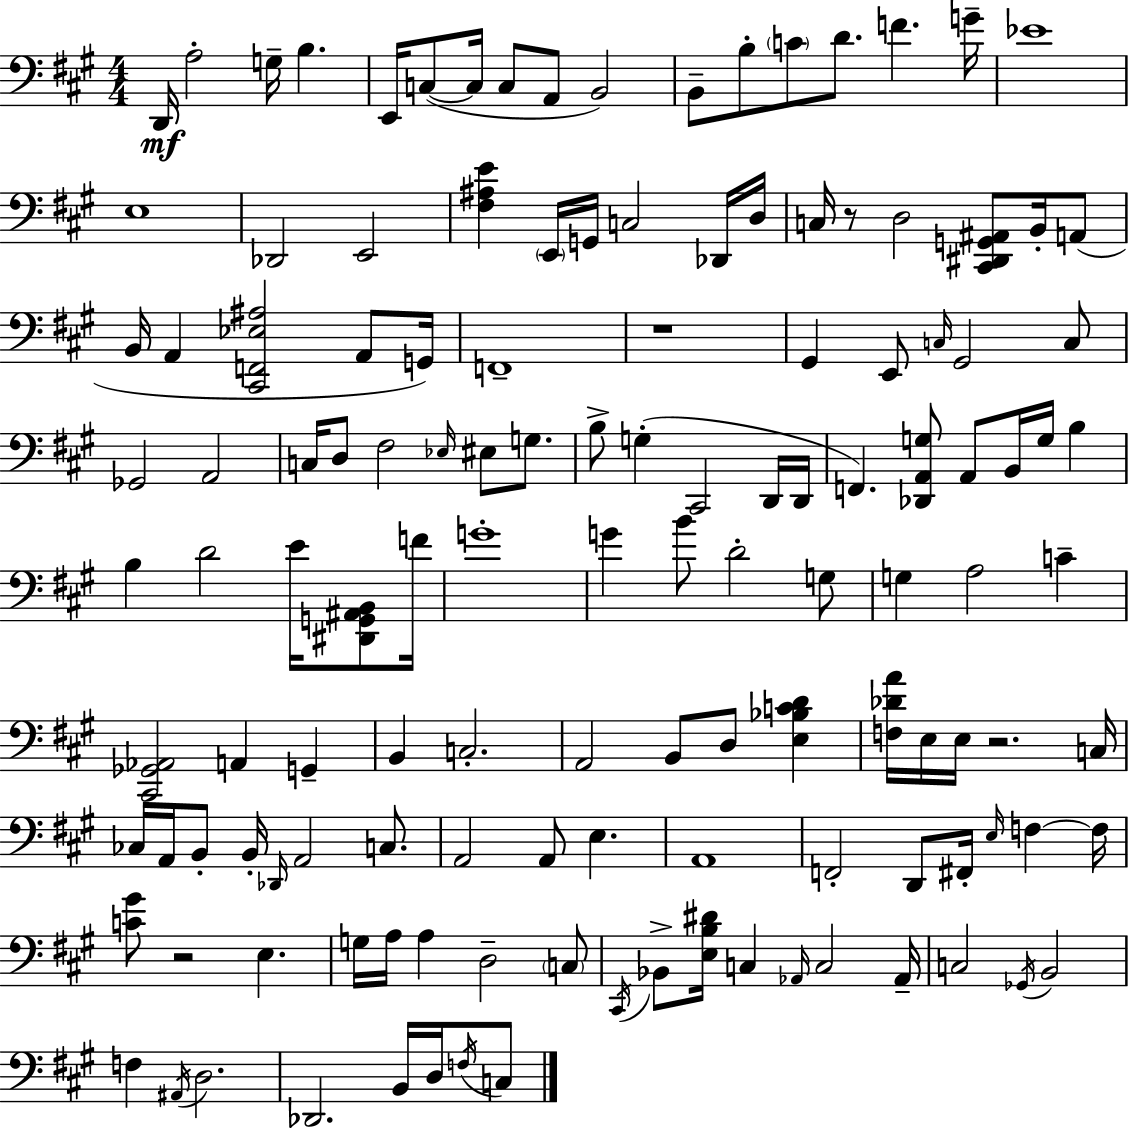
{
  \clef bass
  \numericTimeSignature
  \time 4/4
  \key a \major
  d,16\mf a2-. g16-- b4. | e,16 c8~( c16 c8 a,8 b,2) | b,8-- b8-. \parenthesize c'8 d'8. f'4. g'16-- | ees'1 | \break e1 | des,2 e,2 | <fis ais e'>4 \parenthesize e,16 g,16 c2 des,16 d16 | c16 r8 d2 <cis, dis, g, ais,>8 b,16-. a,8( | \break b,16 a,4 <cis, f, ees ais>2 a,8 g,16) | f,1-- | r1 | gis,4 e,8 \grace { c16 } gis,2 c8 | \break ges,2 a,2 | c16 d8 fis2 \grace { ees16 } eis8 g8. | b8-> g4-.( cis,2 d,16 d,16 | f,4.) <des, a, g>8 a,8 b,16 g16 b4 | \break b4 d'2 e'16 <dis, g, ais, b,>8 f'16 | g'1-. | g'4 b'8 d'2-. g8 | g4 a2 c'4-- | \break <cis, ges, aes,>2 a,4 g,4-- | b,4 c2.-. | a,2 b,8 d8 <e bes c' d'>4 | <f des' a'>16 e16 e16 r2. c16 | \break ces16 a,16 b,8-. b,16-. \grace { des,16 } a,2 c8. | a,2 a,8 e4. | a,1 | f,2-. d,8 fis,16-. \grace { e16 } f4~ f16 | \break <c' gis'>8 r2 e4. | g16 a16 a4 d2-- \parenthesize c8 | \acciaccatura { cis,16 } bes,8-> <e b dis'>16 c4 \grace { aes,16 } c2 aes,16-- | c2 \acciaccatura { ges,16 } b,2 | \break f4 \acciaccatura { ais,16 } d2. | des,2. b,16 d16 \acciaccatura { f16 } c8 | \bar "|."
}